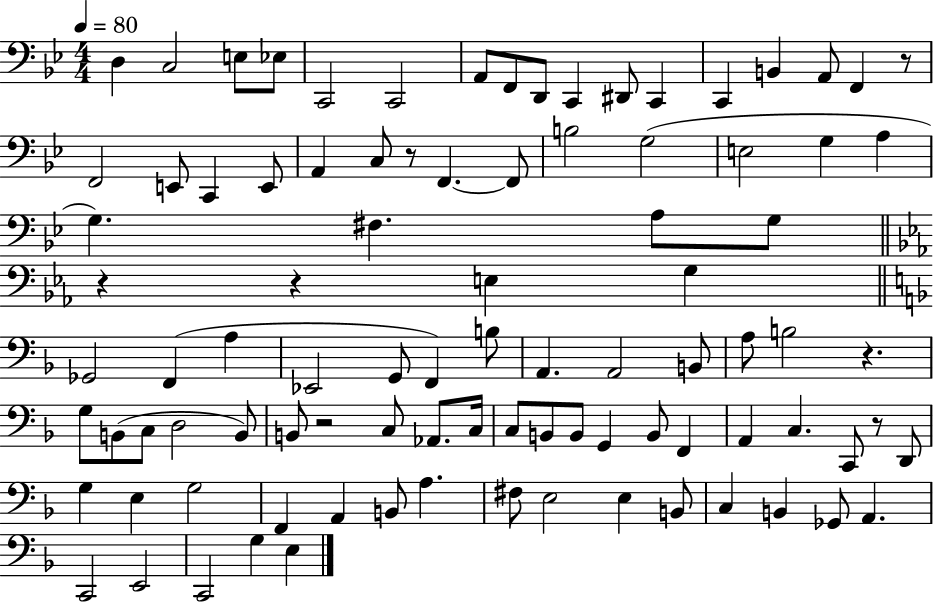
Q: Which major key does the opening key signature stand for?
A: Bb major